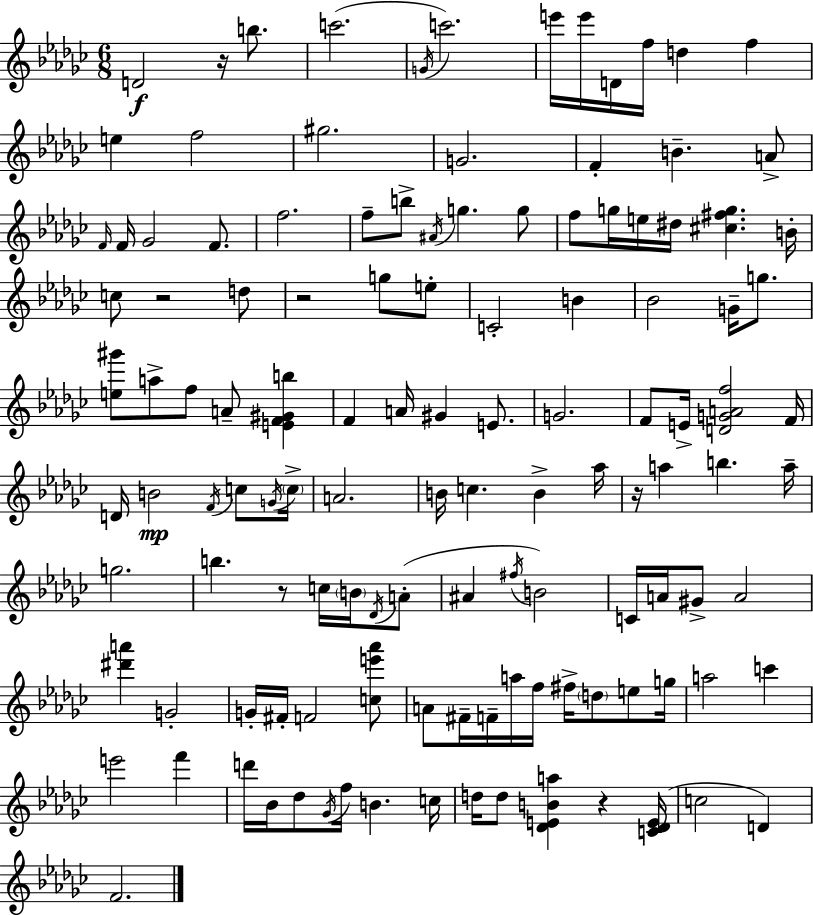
{
  \clef treble
  \numericTimeSignature
  \time 6/8
  \key ees \minor
  d'2\f r16 b''8. | c'''2.( | \acciaccatura { g'16 } c'''2.) | e'''16 e'''16 d'16 f''16 d''4 f''4 | \break e''4 f''2 | gis''2. | g'2. | f'4-. b'4.-- a'8-> | \break \grace { f'16 } f'16 ges'2 f'8. | f''2. | f''8-- b''8-> \acciaccatura { ais'16 } g''4. g''8 | f''8 g''16 e''16 dis''16 <cis'' fis'' g''>4. b'16-. | \break c''8 r2 d''8 | r2 g''8 e''8-. | c'2-. b'4 | bes'2 g'16-- g''8. | \break <e'' gis'''>8 a''8-> f''8 a'8-- <e' f' gis' b''>4 | f'4 a'16 gis'4 e'8. | g'2. | f'8 e'16-> <d' g' a' f''>2 f'16 | \break d'16 b'2\mp \acciaccatura { f'16 } c''8 \acciaccatura { g'16 } \parenthesize c''16-> | a'2. | b'16 c''4. b'4-> aes''16 | r16 a''4 b''4. a''16-- | \break g''2. | b''4. r8 c''16 \parenthesize b'16 \acciaccatura { des'16 } a'8-.( | ais'4 \acciaccatura { fis''16 }) b'2 | c'16 a'16 gis'8-> a'2 | \break <dis''' a'''>4 g'2-. | g'16-. fis'16-. f'2 <c'' e''' aes'''>8 | a'8 fis'16-- f'16-- a''16 f''16 fis''16-> \parenthesize d''8 e''8 g''16 | a''2 c'''4 | \break e'''2 f'''4 | d'''16 bes'16 des''8 \acciaccatura { ges'16 } f''16 b'4. c''16 | d''16 d''8 <des' e' b' a''>4 r4 <c' des' e'>16( | c''2 d'4) | \break f'2. | \bar "|."
}